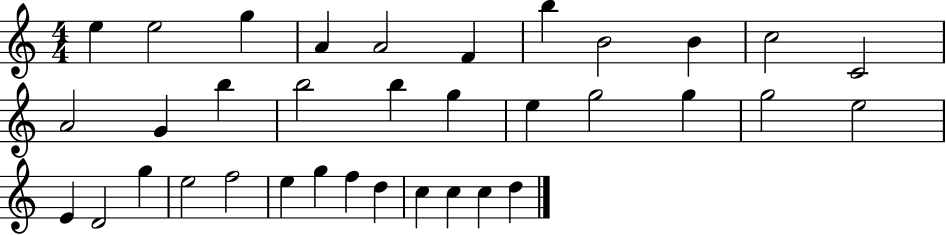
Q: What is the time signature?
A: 4/4